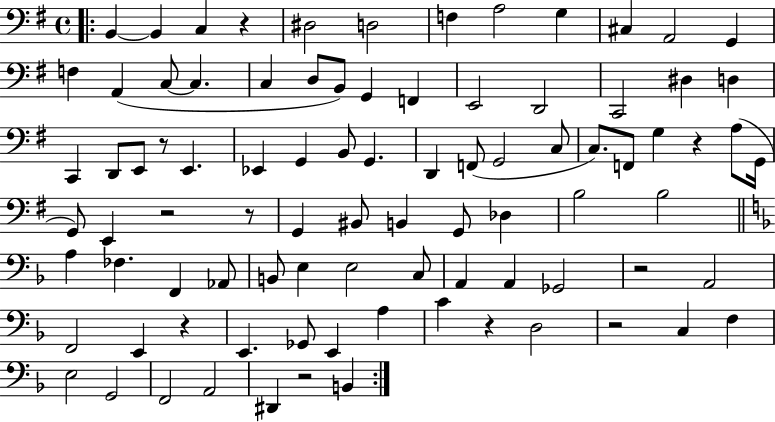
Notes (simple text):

B2/q B2/q C3/q R/q D#3/h D3/h F3/q A3/h G3/q C#3/q A2/h G2/q F3/q A2/q C3/e C3/q. C3/q D3/e B2/e G2/q F2/q E2/h D2/h C2/h D#3/q D3/q C2/q D2/e E2/e R/e E2/q. Eb2/q G2/q B2/e G2/q. D2/q F2/e G2/h C3/e C3/e. F2/e G3/q R/q A3/e G2/s G2/e E2/q R/h R/e G2/q B#2/e B2/q G2/e Db3/q B3/h B3/h A3/q Fb3/q. F2/q Ab2/e B2/e E3/q E3/h C3/e A2/q A2/q Gb2/h R/h A2/h F2/h E2/q R/q E2/q. Gb2/e E2/q A3/q C4/q R/q D3/h R/h C3/q F3/q E3/h G2/h F2/h A2/h D#2/q R/h B2/q